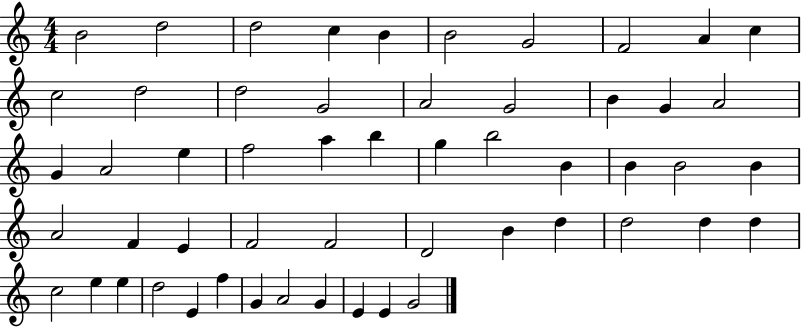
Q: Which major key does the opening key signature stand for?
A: C major